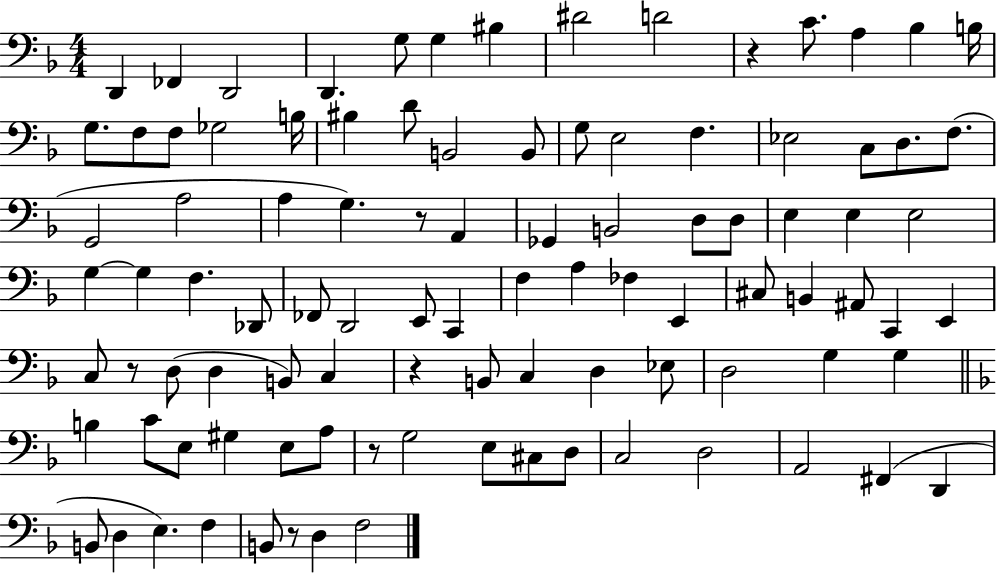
{
  \clef bass
  \numericTimeSignature
  \time 4/4
  \key f \major
  d,4 fes,4 d,2 | d,4. g8 g4 bis4 | dis'2 d'2 | r4 c'8. a4 bes4 b16 | \break g8. f8 f8 ges2 b16 | bis4 d'8 b,2 b,8 | g8 e2 f4. | ees2 c8 d8. f8.( | \break g,2 a2 | a4 g4.) r8 a,4 | ges,4 b,2 d8 d8 | e4 e4 e2 | \break g4~ g4 f4. des,8 | fes,8 d,2 e,8 c,4 | f4 a4 fes4 e,4 | cis8 b,4 ais,8 c,4 e,4 | \break c8 r8 d8( d4 b,8) c4 | r4 b,8 c4 d4 ees8 | d2 g4 g4 | \bar "||" \break \key f \major b4 c'8 e8 gis4 e8 a8 | r8 g2 e8 cis8 d8 | c2 d2 | a,2 fis,4( d,4 | \break b,8 d4 e4.) f4 | b,8 r8 d4 f2 | \bar "|."
}